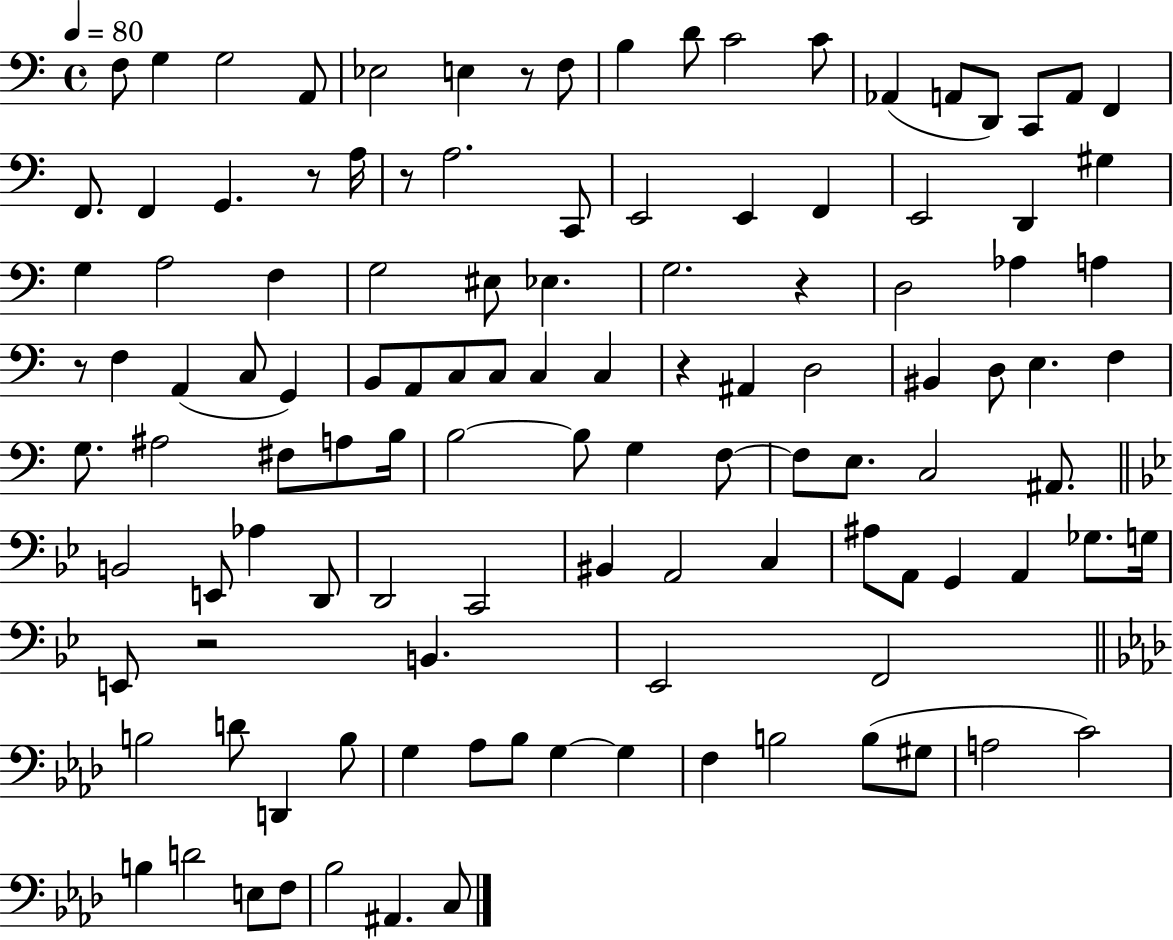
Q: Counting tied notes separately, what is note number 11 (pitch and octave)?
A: C4